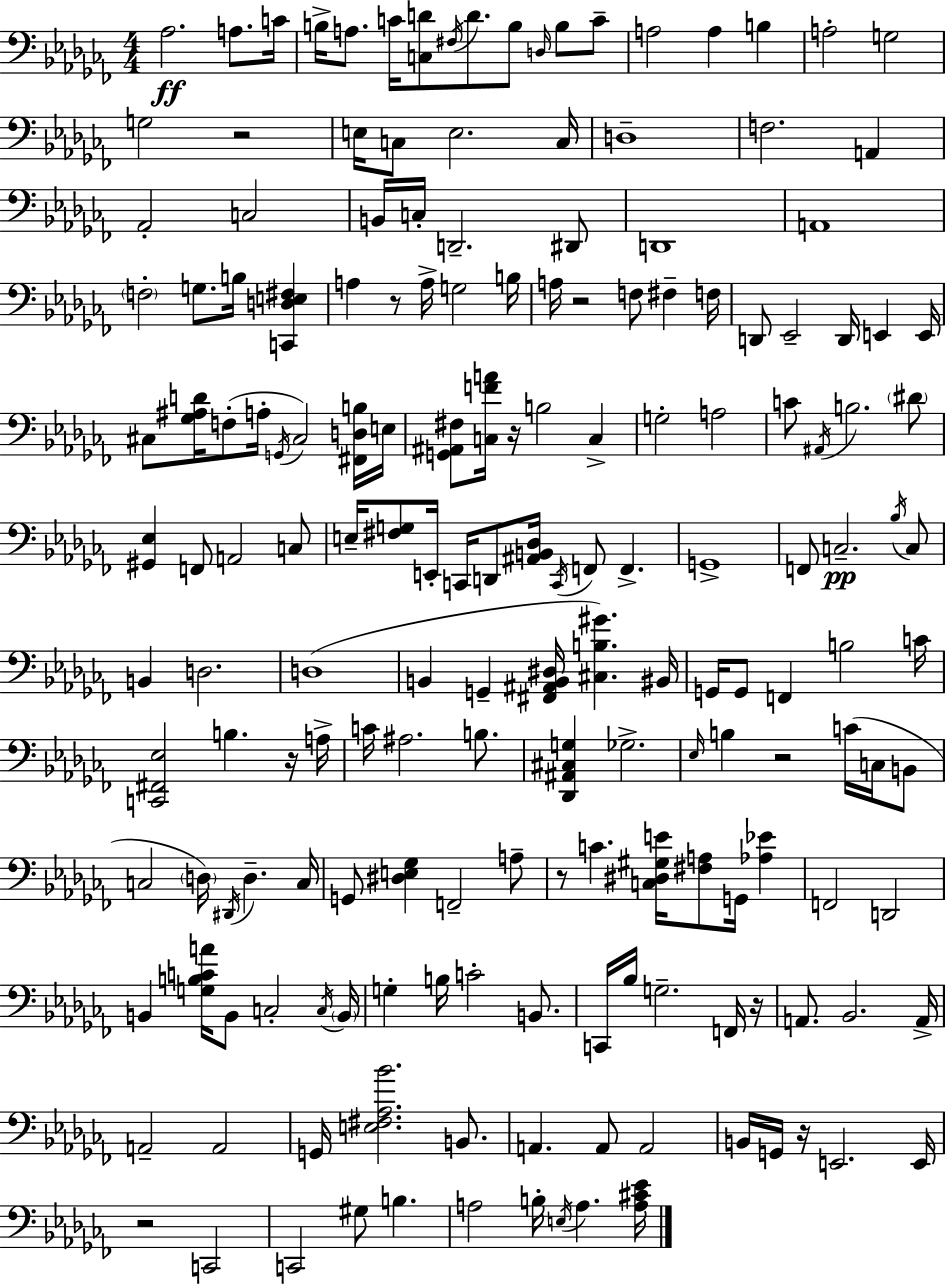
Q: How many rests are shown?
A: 10